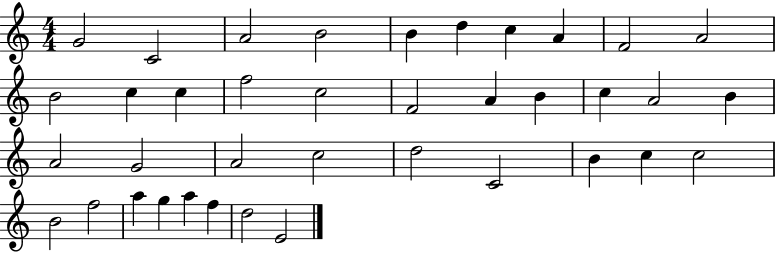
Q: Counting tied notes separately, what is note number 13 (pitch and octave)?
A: C5